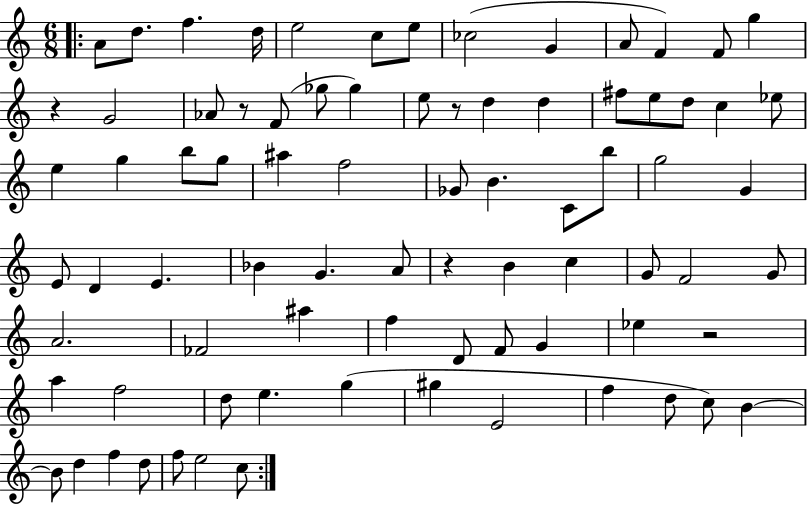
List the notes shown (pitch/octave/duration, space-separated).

A4/e D5/e. F5/q. D5/s E5/h C5/e E5/e Cb5/h G4/q A4/e F4/q F4/e G5/q R/q G4/h Ab4/e R/e F4/e Gb5/e Gb5/q E5/e R/e D5/q D5/q F#5/e E5/e D5/e C5/q Eb5/e E5/q G5/q B5/e G5/e A#5/q F5/h Gb4/e B4/q. C4/e B5/e G5/h G4/q E4/e D4/q E4/q. Bb4/q G4/q. A4/e R/q B4/q C5/q G4/e F4/h G4/e A4/h. Fb4/h A#5/q F5/q D4/e F4/e G4/q Eb5/q R/h A5/q F5/h D5/e E5/q. G5/q G#5/q E4/h F5/q D5/e C5/e B4/q B4/e D5/q F5/q D5/e F5/e E5/h C5/e